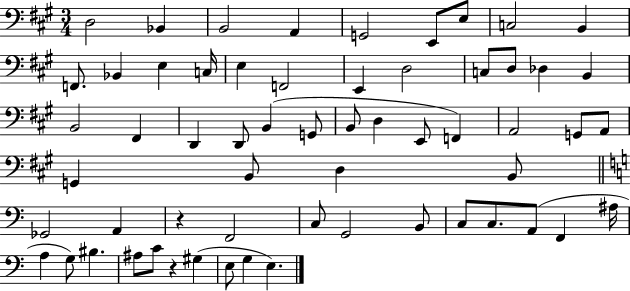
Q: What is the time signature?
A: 3/4